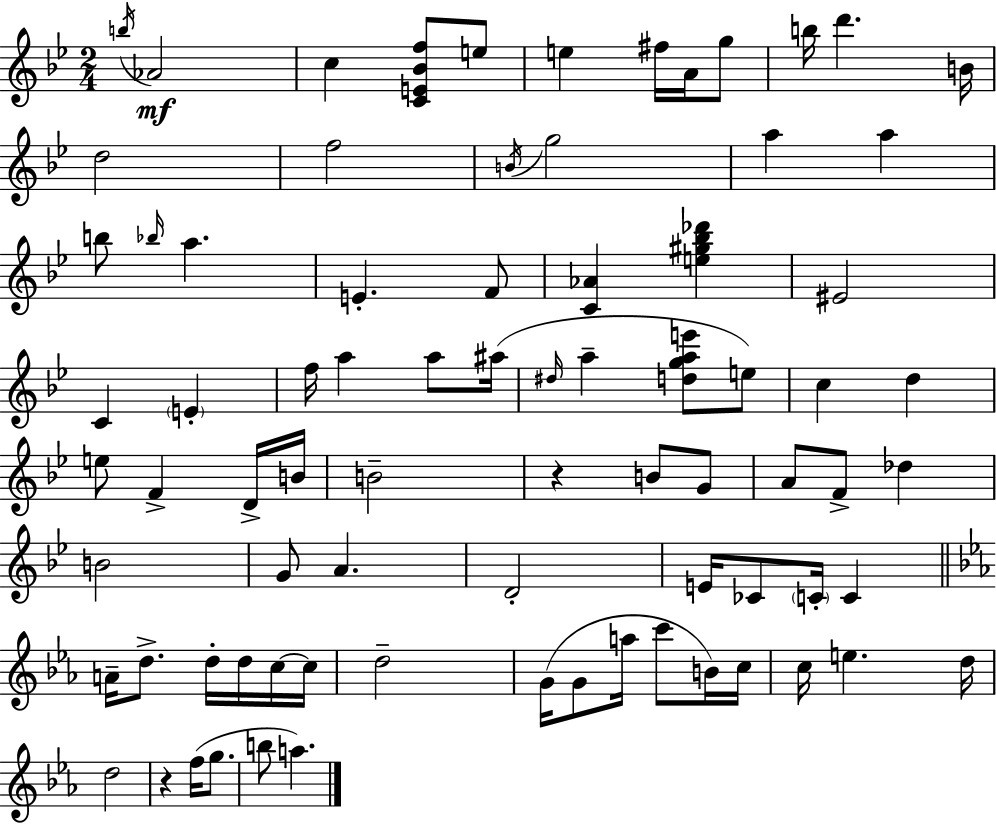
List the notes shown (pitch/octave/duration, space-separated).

{B5/s} Ab4/h C5/q [C4,E4,Bb4,F5]/e E5/e E5/q F#5/s A4/s G5/e B5/s D6/q. B4/s D5/h F5/h {B4/s} G5/h A5/q A5/q B5/e {Bb5/s} A5/q. E4/q. F4/e [C4,Ab4]/q [E5,G#5,Bb5,Db6]/q E#4/h C4/q E4/q F5/s A5/q A5/e A#5/s {D#5/s} A5/q [D5,G5,A5,E6]/e E5/e C5/q D5/q E5/e F4/q D4/s B4/s B4/h R/q B4/e G4/e A4/e F4/e Db5/q B4/h G4/e A4/q. D4/h E4/s Cb4/e C4/s C4/q A4/s D5/e. D5/s D5/s C5/s C5/s D5/h G4/s G4/e A5/s C6/e B4/s C5/s C5/s E5/q. D5/s D5/h R/q F5/s G5/e. B5/e A5/q.